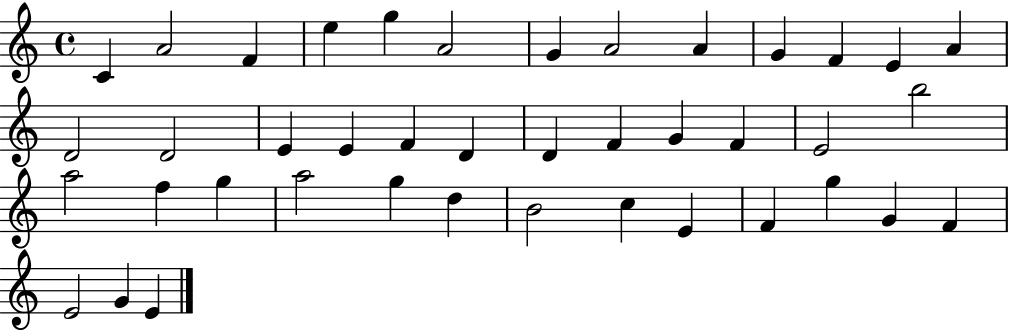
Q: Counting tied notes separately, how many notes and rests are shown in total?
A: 41